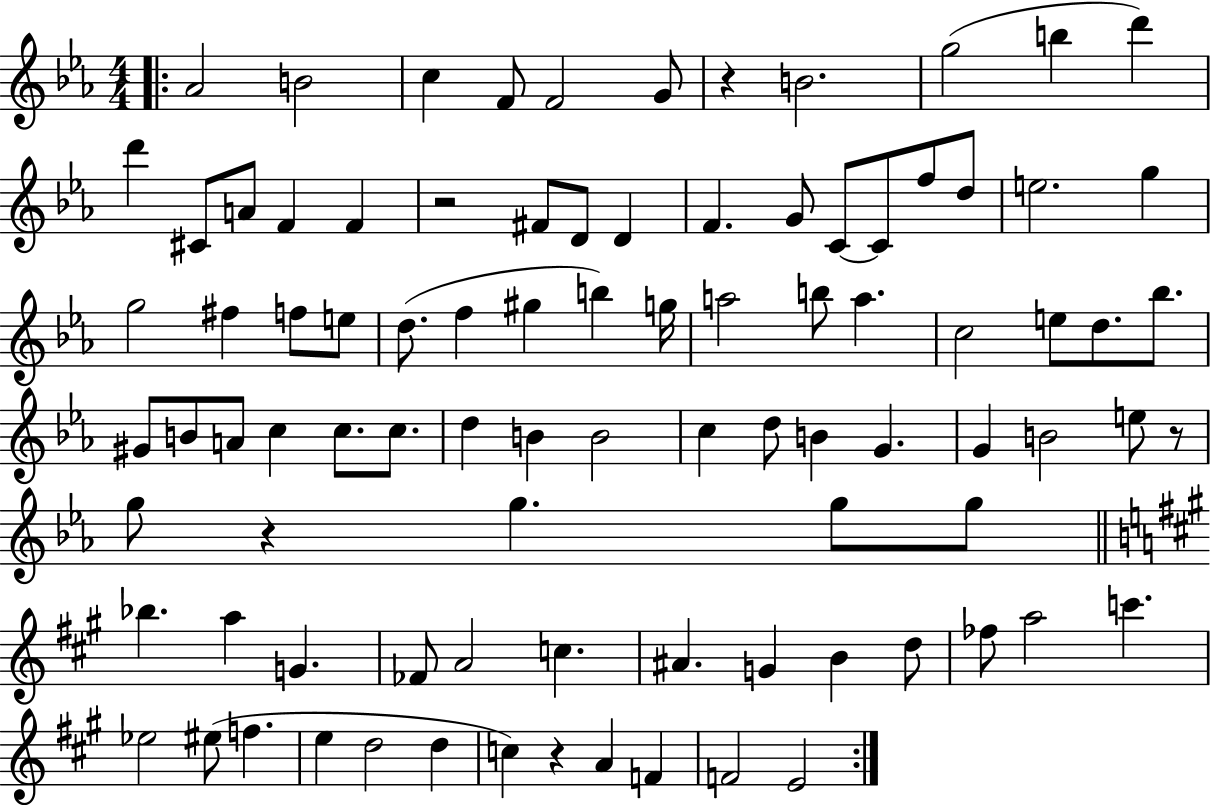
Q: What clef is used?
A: treble